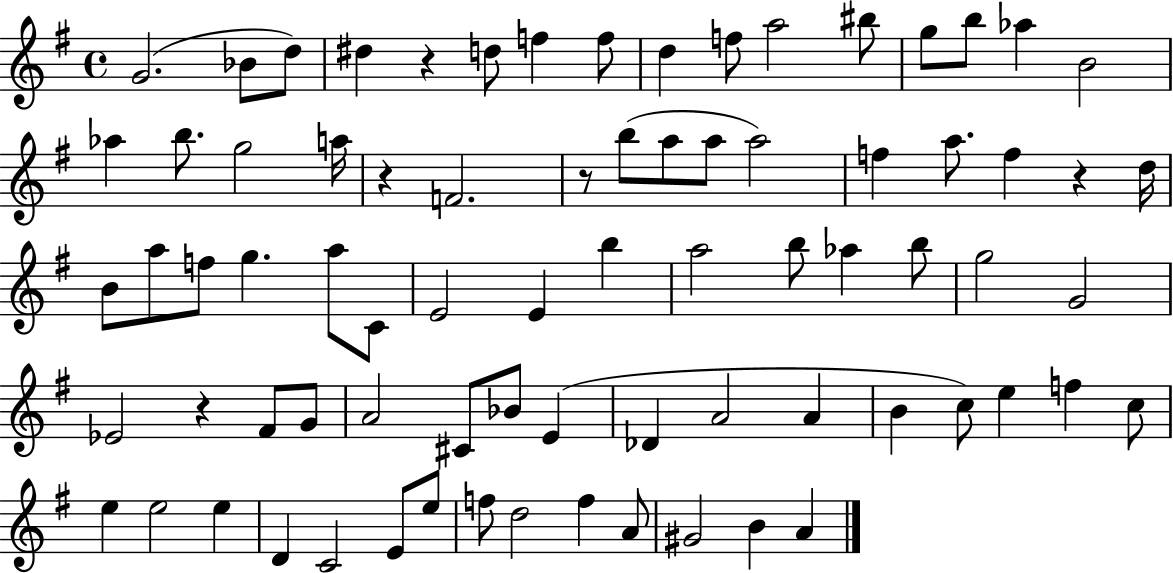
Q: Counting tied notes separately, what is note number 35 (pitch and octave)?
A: E4